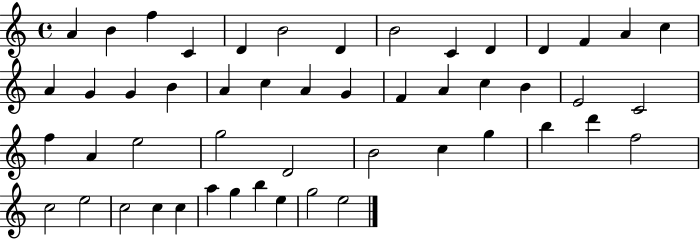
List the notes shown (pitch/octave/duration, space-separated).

A4/q B4/q F5/q C4/q D4/q B4/h D4/q B4/h C4/q D4/q D4/q F4/q A4/q C5/q A4/q G4/q G4/q B4/q A4/q C5/q A4/q G4/q F4/q A4/q C5/q B4/q E4/h C4/h F5/q A4/q E5/h G5/h D4/h B4/h C5/q G5/q B5/q D6/q F5/h C5/h E5/h C5/h C5/q C5/q A5/q G5/q B5/q E5/q G5/h E5/h